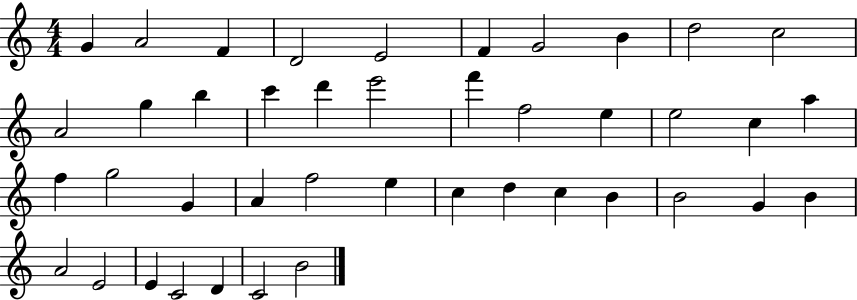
G4/q A4/h F4/q D4/h E4/h F4/q G4/h B4/q D5/h C5/h A4/h G5/q B5/q C6/q D6/q E6/h F6/q F5/h E5/q E5/h C5/q A5/q F5/q G5/h G4/q A4/q F5/h E5/q C5/q D5/q C5/q B4/q B4/h G4/q B4/q A4/h E4/h E4/q C4/h D4/q C4/h B4/h